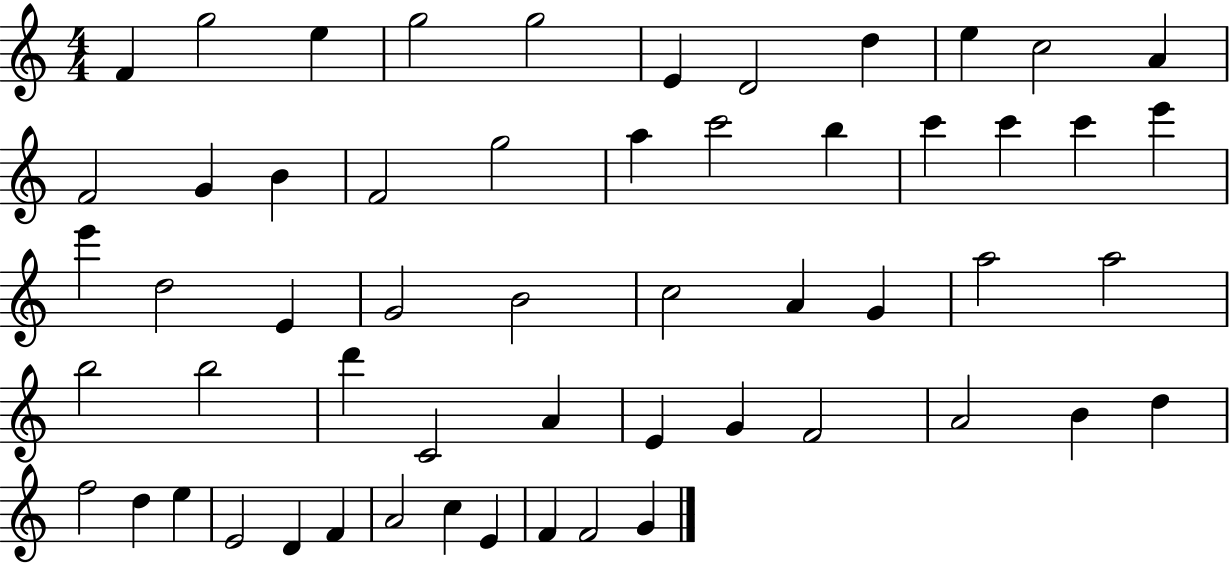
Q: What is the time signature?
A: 4/4